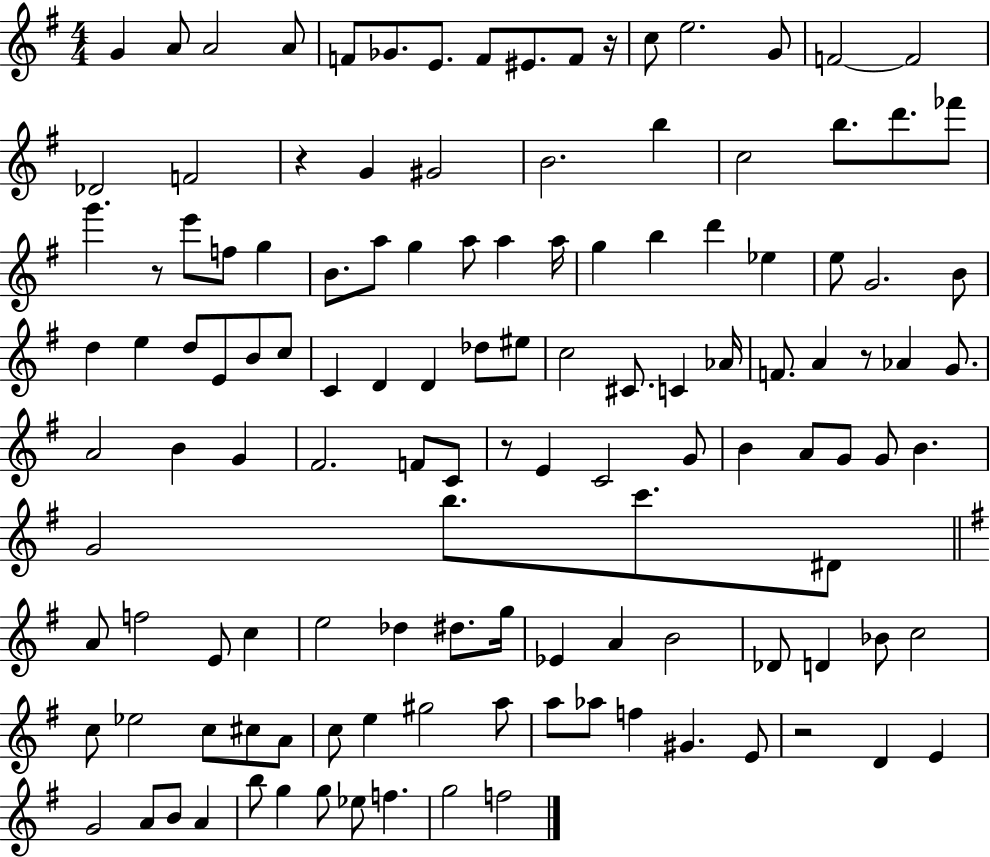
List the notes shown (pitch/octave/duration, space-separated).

G4/q A4/e A4/h A4/e F4/e Gb4/e. E4/e. F4/e E#4/e. F4/e R/s C5/e E5/h. G4/e F4/h F4/h Db4/h F4/h R/q G4/q G#4/h B4/h. B5/q C5/h B5/e. D6/e. Fb6/e G6/q. R/e E6/e F5/e G5/q B4/e. A5/e G5/q A5/e A5/q A5/s G5/q B5/q D6/q Eb5/q E5/e G4/h. B4/e D5/q E5/q D5/e E4/e B4/e C5/e C4/q D4/q D4/q Db5/e E#5/e C5/h C#4/e. C4/q Ab4/s F4/e. A4/q R/e Ab4/q G4/e. A4/h B4/q G4/q F#4/h. F4/e C4/e R/e E4/q C4/h G4/e B4/q A4/e G4/e G4/e B4/q. G4/h B5/e. C6/e. D#4/e A4/e F5/h E4/e C5/q E5/h Db5/q D#5/e. G5/s Eb4/q A4/q B4/h Db4/e D4/q Bb4/e C5/h C5/e Eb5/h C5/e C#5/e A4/e C5/e E5/q G#5/h A5/e A5/e Ab5/e F5/q G#4/q. E4/e R/h D4/q E4/q G4/h A4/e B4/e A4/q B5/e G5/q G5/e Eb5/e F5/q. G5/h F5/h